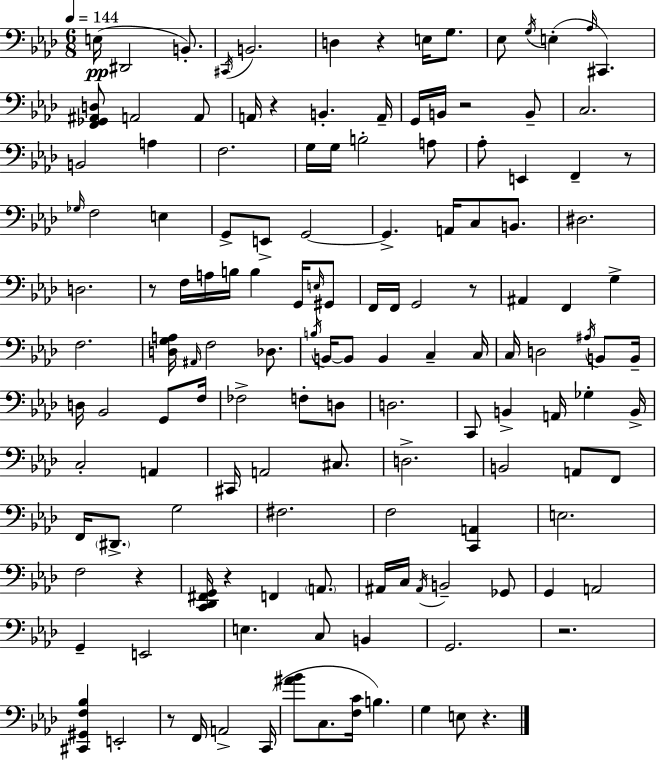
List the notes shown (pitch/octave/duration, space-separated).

E3/s D#2/h B2/e. {C#2/s} B2/h. D3/q R/q E3/s G3/e. Eb3/e {G3/s} E3/q {Ab3/s} C#2/q. [F2,Gb2,A#2,D3]/e A2/h A2/e A2/s R/q B2/q. A2/s G2/s B2/s R/h B2/e C3/h. B2/h A3/q F3/h. G3/s G3/s B3/h A3/e Ab3/e E2/q F2/q R/e {Gb3/s} F3/h E3/q G2/e E2/e G2/h G2/q. A2/s C3/e B2/e. D#3/h. D3/h. R/e F3/s A3/s B3/s B3/q G2/s {E3/s} G#2/e F2/s F2/s G2/h R/e A#2/q F2/q G3/q F3/h. [D3,G3,A3]/s {A#2/s} F3/h Db3/e. {B3/s} B2/s B2/e B2/q C3/q C3/s C3/s D3/h {A#3/s} B2/e B2/s D3/s Bb2/h G2/e F3/s Fb3/h F3/e D3/e D3/h. C2/e B2/q A2/s Gb3/q B2/s C3/h A2/q C#2/s A2/h C#3/e. D3/h. B2/h A2/e F2/e F2/s D#2/e. G3/h F#3/h. F3/h [C2,A2]/q E3/h. F3/h R/q [C2,Db2,F#2,G2]/s R/q F2/q A2/e. A#2/s C3/s {A#2/s} B2/h Gb2/e G2/q A2/h G2/q E2/h E3/q. C3/e B2/q G2/h. R/h. [C#2,G#2,F3,Bb3]/q E2/h R/e F2/s A2/h C2/s [A#4,Bb4]/e C3/e. [F3,C4]/s B3/q. G3/q E3/e R/q.